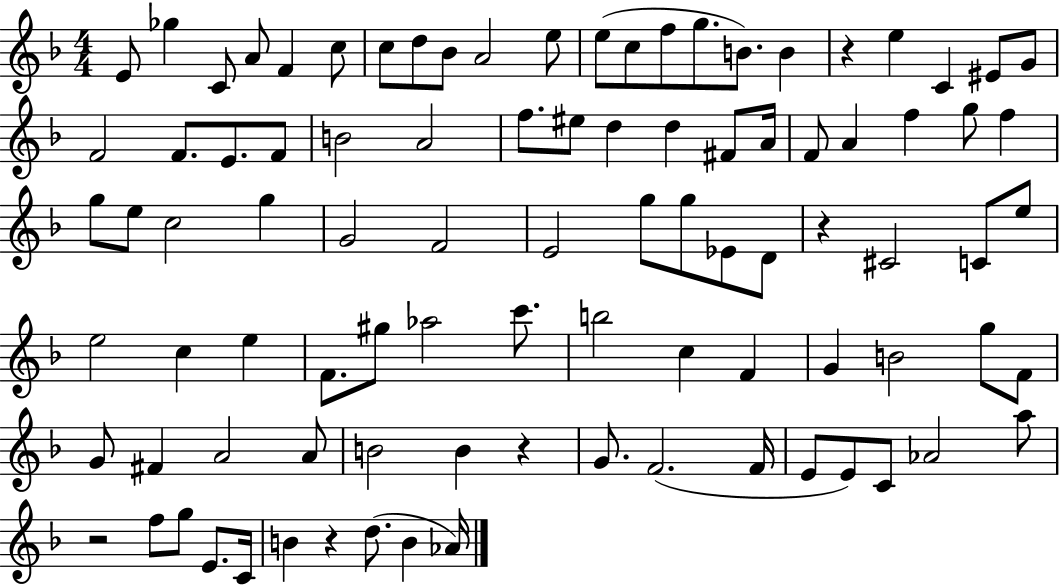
{
  \clef treble
  \numericTimeSignature
  \time 4/4
  \key f \major
  e'8 ges''4 c'8 a'8 f'4 c''8 | c''8 d''8 bes'8 a'2 e''8 | e''8( c''8 f''8 g''8. b'8.) b'4 | r4 e''4 c'4 eis'8 g'8 | \break f'2 f'8. e'8. f'8 | b'2 a'2 | f''8. eis''8 d''4 d''4 fis'8 a'16 | f'8 a'4 f''4 g''8 f''4 | \break g''8 e''8 c''2 g''4 | g'2 f'2 | e'2 g''8 g''8 ees'8 d'8 | r4 cis'2 c'8 e''8 | \break e''2 c''4 e''4 | f'8. gis''8 aes''2 c'''8. | b''2 c''4 f'4 | g'4 b'2 g''8 f'8 | \break g'8 fis'4 a'2 a'8 | b'2 b'4 r4 | g'8. f'2.( f'16 | e'8 e'8) c'8 aes'2 a''8 | \break r2 f''8 g''8 e'8. c'16 | b'4 r4 d''8.( b'4 aes'16) | \bar "|."
}